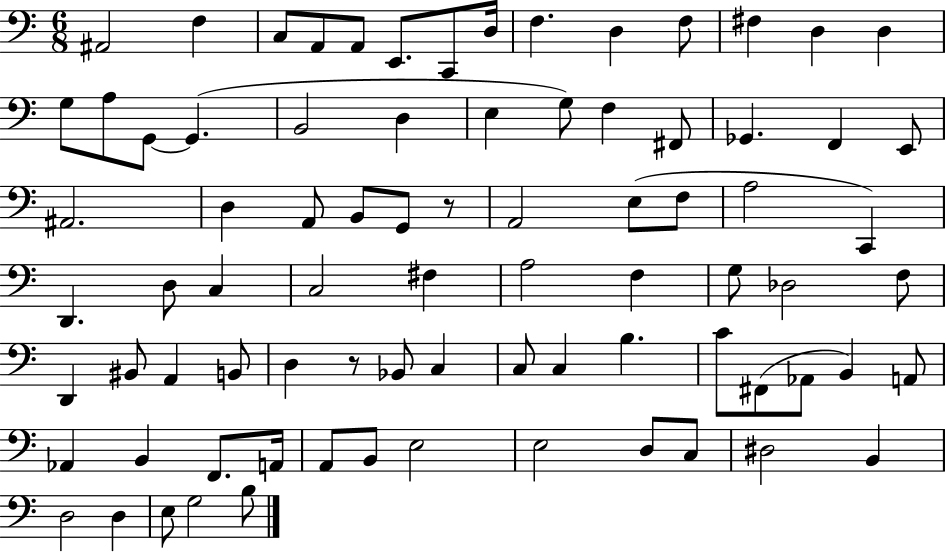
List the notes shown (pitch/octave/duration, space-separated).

A#2/h F3/q C3/e A2/e A2/e E2/e. C2/e D3/s F3/q. D3/q F3/e F#3/q D3/q D3/q G3/e A3/e G2/e G2/q. B2/h D3/q E3/q G3/e F3/q F#2/e Gb2/q. F2/q E2/e A#2/h. D3/q A2/e B2/e G2/e R/e A2/h E3/e F3/e A3/h C2/q D2/q. D3/e C3/q C3/h F#3/q A3/h F3/q G3/e Db3/h F3/e D2/q B#2/e A2/q B2/e D3/q R/e Bb2/e C3/q C3/e C3/q B3/q. C4/e F#2/e Ab2/e B2/q A2/e Ab2/q B2/q F2/e. A2/s A2/e B2/e E3/h E3/h D3/e C3/e D#3/h B2/q D3/h D3/q E3/e G3/h B3/e